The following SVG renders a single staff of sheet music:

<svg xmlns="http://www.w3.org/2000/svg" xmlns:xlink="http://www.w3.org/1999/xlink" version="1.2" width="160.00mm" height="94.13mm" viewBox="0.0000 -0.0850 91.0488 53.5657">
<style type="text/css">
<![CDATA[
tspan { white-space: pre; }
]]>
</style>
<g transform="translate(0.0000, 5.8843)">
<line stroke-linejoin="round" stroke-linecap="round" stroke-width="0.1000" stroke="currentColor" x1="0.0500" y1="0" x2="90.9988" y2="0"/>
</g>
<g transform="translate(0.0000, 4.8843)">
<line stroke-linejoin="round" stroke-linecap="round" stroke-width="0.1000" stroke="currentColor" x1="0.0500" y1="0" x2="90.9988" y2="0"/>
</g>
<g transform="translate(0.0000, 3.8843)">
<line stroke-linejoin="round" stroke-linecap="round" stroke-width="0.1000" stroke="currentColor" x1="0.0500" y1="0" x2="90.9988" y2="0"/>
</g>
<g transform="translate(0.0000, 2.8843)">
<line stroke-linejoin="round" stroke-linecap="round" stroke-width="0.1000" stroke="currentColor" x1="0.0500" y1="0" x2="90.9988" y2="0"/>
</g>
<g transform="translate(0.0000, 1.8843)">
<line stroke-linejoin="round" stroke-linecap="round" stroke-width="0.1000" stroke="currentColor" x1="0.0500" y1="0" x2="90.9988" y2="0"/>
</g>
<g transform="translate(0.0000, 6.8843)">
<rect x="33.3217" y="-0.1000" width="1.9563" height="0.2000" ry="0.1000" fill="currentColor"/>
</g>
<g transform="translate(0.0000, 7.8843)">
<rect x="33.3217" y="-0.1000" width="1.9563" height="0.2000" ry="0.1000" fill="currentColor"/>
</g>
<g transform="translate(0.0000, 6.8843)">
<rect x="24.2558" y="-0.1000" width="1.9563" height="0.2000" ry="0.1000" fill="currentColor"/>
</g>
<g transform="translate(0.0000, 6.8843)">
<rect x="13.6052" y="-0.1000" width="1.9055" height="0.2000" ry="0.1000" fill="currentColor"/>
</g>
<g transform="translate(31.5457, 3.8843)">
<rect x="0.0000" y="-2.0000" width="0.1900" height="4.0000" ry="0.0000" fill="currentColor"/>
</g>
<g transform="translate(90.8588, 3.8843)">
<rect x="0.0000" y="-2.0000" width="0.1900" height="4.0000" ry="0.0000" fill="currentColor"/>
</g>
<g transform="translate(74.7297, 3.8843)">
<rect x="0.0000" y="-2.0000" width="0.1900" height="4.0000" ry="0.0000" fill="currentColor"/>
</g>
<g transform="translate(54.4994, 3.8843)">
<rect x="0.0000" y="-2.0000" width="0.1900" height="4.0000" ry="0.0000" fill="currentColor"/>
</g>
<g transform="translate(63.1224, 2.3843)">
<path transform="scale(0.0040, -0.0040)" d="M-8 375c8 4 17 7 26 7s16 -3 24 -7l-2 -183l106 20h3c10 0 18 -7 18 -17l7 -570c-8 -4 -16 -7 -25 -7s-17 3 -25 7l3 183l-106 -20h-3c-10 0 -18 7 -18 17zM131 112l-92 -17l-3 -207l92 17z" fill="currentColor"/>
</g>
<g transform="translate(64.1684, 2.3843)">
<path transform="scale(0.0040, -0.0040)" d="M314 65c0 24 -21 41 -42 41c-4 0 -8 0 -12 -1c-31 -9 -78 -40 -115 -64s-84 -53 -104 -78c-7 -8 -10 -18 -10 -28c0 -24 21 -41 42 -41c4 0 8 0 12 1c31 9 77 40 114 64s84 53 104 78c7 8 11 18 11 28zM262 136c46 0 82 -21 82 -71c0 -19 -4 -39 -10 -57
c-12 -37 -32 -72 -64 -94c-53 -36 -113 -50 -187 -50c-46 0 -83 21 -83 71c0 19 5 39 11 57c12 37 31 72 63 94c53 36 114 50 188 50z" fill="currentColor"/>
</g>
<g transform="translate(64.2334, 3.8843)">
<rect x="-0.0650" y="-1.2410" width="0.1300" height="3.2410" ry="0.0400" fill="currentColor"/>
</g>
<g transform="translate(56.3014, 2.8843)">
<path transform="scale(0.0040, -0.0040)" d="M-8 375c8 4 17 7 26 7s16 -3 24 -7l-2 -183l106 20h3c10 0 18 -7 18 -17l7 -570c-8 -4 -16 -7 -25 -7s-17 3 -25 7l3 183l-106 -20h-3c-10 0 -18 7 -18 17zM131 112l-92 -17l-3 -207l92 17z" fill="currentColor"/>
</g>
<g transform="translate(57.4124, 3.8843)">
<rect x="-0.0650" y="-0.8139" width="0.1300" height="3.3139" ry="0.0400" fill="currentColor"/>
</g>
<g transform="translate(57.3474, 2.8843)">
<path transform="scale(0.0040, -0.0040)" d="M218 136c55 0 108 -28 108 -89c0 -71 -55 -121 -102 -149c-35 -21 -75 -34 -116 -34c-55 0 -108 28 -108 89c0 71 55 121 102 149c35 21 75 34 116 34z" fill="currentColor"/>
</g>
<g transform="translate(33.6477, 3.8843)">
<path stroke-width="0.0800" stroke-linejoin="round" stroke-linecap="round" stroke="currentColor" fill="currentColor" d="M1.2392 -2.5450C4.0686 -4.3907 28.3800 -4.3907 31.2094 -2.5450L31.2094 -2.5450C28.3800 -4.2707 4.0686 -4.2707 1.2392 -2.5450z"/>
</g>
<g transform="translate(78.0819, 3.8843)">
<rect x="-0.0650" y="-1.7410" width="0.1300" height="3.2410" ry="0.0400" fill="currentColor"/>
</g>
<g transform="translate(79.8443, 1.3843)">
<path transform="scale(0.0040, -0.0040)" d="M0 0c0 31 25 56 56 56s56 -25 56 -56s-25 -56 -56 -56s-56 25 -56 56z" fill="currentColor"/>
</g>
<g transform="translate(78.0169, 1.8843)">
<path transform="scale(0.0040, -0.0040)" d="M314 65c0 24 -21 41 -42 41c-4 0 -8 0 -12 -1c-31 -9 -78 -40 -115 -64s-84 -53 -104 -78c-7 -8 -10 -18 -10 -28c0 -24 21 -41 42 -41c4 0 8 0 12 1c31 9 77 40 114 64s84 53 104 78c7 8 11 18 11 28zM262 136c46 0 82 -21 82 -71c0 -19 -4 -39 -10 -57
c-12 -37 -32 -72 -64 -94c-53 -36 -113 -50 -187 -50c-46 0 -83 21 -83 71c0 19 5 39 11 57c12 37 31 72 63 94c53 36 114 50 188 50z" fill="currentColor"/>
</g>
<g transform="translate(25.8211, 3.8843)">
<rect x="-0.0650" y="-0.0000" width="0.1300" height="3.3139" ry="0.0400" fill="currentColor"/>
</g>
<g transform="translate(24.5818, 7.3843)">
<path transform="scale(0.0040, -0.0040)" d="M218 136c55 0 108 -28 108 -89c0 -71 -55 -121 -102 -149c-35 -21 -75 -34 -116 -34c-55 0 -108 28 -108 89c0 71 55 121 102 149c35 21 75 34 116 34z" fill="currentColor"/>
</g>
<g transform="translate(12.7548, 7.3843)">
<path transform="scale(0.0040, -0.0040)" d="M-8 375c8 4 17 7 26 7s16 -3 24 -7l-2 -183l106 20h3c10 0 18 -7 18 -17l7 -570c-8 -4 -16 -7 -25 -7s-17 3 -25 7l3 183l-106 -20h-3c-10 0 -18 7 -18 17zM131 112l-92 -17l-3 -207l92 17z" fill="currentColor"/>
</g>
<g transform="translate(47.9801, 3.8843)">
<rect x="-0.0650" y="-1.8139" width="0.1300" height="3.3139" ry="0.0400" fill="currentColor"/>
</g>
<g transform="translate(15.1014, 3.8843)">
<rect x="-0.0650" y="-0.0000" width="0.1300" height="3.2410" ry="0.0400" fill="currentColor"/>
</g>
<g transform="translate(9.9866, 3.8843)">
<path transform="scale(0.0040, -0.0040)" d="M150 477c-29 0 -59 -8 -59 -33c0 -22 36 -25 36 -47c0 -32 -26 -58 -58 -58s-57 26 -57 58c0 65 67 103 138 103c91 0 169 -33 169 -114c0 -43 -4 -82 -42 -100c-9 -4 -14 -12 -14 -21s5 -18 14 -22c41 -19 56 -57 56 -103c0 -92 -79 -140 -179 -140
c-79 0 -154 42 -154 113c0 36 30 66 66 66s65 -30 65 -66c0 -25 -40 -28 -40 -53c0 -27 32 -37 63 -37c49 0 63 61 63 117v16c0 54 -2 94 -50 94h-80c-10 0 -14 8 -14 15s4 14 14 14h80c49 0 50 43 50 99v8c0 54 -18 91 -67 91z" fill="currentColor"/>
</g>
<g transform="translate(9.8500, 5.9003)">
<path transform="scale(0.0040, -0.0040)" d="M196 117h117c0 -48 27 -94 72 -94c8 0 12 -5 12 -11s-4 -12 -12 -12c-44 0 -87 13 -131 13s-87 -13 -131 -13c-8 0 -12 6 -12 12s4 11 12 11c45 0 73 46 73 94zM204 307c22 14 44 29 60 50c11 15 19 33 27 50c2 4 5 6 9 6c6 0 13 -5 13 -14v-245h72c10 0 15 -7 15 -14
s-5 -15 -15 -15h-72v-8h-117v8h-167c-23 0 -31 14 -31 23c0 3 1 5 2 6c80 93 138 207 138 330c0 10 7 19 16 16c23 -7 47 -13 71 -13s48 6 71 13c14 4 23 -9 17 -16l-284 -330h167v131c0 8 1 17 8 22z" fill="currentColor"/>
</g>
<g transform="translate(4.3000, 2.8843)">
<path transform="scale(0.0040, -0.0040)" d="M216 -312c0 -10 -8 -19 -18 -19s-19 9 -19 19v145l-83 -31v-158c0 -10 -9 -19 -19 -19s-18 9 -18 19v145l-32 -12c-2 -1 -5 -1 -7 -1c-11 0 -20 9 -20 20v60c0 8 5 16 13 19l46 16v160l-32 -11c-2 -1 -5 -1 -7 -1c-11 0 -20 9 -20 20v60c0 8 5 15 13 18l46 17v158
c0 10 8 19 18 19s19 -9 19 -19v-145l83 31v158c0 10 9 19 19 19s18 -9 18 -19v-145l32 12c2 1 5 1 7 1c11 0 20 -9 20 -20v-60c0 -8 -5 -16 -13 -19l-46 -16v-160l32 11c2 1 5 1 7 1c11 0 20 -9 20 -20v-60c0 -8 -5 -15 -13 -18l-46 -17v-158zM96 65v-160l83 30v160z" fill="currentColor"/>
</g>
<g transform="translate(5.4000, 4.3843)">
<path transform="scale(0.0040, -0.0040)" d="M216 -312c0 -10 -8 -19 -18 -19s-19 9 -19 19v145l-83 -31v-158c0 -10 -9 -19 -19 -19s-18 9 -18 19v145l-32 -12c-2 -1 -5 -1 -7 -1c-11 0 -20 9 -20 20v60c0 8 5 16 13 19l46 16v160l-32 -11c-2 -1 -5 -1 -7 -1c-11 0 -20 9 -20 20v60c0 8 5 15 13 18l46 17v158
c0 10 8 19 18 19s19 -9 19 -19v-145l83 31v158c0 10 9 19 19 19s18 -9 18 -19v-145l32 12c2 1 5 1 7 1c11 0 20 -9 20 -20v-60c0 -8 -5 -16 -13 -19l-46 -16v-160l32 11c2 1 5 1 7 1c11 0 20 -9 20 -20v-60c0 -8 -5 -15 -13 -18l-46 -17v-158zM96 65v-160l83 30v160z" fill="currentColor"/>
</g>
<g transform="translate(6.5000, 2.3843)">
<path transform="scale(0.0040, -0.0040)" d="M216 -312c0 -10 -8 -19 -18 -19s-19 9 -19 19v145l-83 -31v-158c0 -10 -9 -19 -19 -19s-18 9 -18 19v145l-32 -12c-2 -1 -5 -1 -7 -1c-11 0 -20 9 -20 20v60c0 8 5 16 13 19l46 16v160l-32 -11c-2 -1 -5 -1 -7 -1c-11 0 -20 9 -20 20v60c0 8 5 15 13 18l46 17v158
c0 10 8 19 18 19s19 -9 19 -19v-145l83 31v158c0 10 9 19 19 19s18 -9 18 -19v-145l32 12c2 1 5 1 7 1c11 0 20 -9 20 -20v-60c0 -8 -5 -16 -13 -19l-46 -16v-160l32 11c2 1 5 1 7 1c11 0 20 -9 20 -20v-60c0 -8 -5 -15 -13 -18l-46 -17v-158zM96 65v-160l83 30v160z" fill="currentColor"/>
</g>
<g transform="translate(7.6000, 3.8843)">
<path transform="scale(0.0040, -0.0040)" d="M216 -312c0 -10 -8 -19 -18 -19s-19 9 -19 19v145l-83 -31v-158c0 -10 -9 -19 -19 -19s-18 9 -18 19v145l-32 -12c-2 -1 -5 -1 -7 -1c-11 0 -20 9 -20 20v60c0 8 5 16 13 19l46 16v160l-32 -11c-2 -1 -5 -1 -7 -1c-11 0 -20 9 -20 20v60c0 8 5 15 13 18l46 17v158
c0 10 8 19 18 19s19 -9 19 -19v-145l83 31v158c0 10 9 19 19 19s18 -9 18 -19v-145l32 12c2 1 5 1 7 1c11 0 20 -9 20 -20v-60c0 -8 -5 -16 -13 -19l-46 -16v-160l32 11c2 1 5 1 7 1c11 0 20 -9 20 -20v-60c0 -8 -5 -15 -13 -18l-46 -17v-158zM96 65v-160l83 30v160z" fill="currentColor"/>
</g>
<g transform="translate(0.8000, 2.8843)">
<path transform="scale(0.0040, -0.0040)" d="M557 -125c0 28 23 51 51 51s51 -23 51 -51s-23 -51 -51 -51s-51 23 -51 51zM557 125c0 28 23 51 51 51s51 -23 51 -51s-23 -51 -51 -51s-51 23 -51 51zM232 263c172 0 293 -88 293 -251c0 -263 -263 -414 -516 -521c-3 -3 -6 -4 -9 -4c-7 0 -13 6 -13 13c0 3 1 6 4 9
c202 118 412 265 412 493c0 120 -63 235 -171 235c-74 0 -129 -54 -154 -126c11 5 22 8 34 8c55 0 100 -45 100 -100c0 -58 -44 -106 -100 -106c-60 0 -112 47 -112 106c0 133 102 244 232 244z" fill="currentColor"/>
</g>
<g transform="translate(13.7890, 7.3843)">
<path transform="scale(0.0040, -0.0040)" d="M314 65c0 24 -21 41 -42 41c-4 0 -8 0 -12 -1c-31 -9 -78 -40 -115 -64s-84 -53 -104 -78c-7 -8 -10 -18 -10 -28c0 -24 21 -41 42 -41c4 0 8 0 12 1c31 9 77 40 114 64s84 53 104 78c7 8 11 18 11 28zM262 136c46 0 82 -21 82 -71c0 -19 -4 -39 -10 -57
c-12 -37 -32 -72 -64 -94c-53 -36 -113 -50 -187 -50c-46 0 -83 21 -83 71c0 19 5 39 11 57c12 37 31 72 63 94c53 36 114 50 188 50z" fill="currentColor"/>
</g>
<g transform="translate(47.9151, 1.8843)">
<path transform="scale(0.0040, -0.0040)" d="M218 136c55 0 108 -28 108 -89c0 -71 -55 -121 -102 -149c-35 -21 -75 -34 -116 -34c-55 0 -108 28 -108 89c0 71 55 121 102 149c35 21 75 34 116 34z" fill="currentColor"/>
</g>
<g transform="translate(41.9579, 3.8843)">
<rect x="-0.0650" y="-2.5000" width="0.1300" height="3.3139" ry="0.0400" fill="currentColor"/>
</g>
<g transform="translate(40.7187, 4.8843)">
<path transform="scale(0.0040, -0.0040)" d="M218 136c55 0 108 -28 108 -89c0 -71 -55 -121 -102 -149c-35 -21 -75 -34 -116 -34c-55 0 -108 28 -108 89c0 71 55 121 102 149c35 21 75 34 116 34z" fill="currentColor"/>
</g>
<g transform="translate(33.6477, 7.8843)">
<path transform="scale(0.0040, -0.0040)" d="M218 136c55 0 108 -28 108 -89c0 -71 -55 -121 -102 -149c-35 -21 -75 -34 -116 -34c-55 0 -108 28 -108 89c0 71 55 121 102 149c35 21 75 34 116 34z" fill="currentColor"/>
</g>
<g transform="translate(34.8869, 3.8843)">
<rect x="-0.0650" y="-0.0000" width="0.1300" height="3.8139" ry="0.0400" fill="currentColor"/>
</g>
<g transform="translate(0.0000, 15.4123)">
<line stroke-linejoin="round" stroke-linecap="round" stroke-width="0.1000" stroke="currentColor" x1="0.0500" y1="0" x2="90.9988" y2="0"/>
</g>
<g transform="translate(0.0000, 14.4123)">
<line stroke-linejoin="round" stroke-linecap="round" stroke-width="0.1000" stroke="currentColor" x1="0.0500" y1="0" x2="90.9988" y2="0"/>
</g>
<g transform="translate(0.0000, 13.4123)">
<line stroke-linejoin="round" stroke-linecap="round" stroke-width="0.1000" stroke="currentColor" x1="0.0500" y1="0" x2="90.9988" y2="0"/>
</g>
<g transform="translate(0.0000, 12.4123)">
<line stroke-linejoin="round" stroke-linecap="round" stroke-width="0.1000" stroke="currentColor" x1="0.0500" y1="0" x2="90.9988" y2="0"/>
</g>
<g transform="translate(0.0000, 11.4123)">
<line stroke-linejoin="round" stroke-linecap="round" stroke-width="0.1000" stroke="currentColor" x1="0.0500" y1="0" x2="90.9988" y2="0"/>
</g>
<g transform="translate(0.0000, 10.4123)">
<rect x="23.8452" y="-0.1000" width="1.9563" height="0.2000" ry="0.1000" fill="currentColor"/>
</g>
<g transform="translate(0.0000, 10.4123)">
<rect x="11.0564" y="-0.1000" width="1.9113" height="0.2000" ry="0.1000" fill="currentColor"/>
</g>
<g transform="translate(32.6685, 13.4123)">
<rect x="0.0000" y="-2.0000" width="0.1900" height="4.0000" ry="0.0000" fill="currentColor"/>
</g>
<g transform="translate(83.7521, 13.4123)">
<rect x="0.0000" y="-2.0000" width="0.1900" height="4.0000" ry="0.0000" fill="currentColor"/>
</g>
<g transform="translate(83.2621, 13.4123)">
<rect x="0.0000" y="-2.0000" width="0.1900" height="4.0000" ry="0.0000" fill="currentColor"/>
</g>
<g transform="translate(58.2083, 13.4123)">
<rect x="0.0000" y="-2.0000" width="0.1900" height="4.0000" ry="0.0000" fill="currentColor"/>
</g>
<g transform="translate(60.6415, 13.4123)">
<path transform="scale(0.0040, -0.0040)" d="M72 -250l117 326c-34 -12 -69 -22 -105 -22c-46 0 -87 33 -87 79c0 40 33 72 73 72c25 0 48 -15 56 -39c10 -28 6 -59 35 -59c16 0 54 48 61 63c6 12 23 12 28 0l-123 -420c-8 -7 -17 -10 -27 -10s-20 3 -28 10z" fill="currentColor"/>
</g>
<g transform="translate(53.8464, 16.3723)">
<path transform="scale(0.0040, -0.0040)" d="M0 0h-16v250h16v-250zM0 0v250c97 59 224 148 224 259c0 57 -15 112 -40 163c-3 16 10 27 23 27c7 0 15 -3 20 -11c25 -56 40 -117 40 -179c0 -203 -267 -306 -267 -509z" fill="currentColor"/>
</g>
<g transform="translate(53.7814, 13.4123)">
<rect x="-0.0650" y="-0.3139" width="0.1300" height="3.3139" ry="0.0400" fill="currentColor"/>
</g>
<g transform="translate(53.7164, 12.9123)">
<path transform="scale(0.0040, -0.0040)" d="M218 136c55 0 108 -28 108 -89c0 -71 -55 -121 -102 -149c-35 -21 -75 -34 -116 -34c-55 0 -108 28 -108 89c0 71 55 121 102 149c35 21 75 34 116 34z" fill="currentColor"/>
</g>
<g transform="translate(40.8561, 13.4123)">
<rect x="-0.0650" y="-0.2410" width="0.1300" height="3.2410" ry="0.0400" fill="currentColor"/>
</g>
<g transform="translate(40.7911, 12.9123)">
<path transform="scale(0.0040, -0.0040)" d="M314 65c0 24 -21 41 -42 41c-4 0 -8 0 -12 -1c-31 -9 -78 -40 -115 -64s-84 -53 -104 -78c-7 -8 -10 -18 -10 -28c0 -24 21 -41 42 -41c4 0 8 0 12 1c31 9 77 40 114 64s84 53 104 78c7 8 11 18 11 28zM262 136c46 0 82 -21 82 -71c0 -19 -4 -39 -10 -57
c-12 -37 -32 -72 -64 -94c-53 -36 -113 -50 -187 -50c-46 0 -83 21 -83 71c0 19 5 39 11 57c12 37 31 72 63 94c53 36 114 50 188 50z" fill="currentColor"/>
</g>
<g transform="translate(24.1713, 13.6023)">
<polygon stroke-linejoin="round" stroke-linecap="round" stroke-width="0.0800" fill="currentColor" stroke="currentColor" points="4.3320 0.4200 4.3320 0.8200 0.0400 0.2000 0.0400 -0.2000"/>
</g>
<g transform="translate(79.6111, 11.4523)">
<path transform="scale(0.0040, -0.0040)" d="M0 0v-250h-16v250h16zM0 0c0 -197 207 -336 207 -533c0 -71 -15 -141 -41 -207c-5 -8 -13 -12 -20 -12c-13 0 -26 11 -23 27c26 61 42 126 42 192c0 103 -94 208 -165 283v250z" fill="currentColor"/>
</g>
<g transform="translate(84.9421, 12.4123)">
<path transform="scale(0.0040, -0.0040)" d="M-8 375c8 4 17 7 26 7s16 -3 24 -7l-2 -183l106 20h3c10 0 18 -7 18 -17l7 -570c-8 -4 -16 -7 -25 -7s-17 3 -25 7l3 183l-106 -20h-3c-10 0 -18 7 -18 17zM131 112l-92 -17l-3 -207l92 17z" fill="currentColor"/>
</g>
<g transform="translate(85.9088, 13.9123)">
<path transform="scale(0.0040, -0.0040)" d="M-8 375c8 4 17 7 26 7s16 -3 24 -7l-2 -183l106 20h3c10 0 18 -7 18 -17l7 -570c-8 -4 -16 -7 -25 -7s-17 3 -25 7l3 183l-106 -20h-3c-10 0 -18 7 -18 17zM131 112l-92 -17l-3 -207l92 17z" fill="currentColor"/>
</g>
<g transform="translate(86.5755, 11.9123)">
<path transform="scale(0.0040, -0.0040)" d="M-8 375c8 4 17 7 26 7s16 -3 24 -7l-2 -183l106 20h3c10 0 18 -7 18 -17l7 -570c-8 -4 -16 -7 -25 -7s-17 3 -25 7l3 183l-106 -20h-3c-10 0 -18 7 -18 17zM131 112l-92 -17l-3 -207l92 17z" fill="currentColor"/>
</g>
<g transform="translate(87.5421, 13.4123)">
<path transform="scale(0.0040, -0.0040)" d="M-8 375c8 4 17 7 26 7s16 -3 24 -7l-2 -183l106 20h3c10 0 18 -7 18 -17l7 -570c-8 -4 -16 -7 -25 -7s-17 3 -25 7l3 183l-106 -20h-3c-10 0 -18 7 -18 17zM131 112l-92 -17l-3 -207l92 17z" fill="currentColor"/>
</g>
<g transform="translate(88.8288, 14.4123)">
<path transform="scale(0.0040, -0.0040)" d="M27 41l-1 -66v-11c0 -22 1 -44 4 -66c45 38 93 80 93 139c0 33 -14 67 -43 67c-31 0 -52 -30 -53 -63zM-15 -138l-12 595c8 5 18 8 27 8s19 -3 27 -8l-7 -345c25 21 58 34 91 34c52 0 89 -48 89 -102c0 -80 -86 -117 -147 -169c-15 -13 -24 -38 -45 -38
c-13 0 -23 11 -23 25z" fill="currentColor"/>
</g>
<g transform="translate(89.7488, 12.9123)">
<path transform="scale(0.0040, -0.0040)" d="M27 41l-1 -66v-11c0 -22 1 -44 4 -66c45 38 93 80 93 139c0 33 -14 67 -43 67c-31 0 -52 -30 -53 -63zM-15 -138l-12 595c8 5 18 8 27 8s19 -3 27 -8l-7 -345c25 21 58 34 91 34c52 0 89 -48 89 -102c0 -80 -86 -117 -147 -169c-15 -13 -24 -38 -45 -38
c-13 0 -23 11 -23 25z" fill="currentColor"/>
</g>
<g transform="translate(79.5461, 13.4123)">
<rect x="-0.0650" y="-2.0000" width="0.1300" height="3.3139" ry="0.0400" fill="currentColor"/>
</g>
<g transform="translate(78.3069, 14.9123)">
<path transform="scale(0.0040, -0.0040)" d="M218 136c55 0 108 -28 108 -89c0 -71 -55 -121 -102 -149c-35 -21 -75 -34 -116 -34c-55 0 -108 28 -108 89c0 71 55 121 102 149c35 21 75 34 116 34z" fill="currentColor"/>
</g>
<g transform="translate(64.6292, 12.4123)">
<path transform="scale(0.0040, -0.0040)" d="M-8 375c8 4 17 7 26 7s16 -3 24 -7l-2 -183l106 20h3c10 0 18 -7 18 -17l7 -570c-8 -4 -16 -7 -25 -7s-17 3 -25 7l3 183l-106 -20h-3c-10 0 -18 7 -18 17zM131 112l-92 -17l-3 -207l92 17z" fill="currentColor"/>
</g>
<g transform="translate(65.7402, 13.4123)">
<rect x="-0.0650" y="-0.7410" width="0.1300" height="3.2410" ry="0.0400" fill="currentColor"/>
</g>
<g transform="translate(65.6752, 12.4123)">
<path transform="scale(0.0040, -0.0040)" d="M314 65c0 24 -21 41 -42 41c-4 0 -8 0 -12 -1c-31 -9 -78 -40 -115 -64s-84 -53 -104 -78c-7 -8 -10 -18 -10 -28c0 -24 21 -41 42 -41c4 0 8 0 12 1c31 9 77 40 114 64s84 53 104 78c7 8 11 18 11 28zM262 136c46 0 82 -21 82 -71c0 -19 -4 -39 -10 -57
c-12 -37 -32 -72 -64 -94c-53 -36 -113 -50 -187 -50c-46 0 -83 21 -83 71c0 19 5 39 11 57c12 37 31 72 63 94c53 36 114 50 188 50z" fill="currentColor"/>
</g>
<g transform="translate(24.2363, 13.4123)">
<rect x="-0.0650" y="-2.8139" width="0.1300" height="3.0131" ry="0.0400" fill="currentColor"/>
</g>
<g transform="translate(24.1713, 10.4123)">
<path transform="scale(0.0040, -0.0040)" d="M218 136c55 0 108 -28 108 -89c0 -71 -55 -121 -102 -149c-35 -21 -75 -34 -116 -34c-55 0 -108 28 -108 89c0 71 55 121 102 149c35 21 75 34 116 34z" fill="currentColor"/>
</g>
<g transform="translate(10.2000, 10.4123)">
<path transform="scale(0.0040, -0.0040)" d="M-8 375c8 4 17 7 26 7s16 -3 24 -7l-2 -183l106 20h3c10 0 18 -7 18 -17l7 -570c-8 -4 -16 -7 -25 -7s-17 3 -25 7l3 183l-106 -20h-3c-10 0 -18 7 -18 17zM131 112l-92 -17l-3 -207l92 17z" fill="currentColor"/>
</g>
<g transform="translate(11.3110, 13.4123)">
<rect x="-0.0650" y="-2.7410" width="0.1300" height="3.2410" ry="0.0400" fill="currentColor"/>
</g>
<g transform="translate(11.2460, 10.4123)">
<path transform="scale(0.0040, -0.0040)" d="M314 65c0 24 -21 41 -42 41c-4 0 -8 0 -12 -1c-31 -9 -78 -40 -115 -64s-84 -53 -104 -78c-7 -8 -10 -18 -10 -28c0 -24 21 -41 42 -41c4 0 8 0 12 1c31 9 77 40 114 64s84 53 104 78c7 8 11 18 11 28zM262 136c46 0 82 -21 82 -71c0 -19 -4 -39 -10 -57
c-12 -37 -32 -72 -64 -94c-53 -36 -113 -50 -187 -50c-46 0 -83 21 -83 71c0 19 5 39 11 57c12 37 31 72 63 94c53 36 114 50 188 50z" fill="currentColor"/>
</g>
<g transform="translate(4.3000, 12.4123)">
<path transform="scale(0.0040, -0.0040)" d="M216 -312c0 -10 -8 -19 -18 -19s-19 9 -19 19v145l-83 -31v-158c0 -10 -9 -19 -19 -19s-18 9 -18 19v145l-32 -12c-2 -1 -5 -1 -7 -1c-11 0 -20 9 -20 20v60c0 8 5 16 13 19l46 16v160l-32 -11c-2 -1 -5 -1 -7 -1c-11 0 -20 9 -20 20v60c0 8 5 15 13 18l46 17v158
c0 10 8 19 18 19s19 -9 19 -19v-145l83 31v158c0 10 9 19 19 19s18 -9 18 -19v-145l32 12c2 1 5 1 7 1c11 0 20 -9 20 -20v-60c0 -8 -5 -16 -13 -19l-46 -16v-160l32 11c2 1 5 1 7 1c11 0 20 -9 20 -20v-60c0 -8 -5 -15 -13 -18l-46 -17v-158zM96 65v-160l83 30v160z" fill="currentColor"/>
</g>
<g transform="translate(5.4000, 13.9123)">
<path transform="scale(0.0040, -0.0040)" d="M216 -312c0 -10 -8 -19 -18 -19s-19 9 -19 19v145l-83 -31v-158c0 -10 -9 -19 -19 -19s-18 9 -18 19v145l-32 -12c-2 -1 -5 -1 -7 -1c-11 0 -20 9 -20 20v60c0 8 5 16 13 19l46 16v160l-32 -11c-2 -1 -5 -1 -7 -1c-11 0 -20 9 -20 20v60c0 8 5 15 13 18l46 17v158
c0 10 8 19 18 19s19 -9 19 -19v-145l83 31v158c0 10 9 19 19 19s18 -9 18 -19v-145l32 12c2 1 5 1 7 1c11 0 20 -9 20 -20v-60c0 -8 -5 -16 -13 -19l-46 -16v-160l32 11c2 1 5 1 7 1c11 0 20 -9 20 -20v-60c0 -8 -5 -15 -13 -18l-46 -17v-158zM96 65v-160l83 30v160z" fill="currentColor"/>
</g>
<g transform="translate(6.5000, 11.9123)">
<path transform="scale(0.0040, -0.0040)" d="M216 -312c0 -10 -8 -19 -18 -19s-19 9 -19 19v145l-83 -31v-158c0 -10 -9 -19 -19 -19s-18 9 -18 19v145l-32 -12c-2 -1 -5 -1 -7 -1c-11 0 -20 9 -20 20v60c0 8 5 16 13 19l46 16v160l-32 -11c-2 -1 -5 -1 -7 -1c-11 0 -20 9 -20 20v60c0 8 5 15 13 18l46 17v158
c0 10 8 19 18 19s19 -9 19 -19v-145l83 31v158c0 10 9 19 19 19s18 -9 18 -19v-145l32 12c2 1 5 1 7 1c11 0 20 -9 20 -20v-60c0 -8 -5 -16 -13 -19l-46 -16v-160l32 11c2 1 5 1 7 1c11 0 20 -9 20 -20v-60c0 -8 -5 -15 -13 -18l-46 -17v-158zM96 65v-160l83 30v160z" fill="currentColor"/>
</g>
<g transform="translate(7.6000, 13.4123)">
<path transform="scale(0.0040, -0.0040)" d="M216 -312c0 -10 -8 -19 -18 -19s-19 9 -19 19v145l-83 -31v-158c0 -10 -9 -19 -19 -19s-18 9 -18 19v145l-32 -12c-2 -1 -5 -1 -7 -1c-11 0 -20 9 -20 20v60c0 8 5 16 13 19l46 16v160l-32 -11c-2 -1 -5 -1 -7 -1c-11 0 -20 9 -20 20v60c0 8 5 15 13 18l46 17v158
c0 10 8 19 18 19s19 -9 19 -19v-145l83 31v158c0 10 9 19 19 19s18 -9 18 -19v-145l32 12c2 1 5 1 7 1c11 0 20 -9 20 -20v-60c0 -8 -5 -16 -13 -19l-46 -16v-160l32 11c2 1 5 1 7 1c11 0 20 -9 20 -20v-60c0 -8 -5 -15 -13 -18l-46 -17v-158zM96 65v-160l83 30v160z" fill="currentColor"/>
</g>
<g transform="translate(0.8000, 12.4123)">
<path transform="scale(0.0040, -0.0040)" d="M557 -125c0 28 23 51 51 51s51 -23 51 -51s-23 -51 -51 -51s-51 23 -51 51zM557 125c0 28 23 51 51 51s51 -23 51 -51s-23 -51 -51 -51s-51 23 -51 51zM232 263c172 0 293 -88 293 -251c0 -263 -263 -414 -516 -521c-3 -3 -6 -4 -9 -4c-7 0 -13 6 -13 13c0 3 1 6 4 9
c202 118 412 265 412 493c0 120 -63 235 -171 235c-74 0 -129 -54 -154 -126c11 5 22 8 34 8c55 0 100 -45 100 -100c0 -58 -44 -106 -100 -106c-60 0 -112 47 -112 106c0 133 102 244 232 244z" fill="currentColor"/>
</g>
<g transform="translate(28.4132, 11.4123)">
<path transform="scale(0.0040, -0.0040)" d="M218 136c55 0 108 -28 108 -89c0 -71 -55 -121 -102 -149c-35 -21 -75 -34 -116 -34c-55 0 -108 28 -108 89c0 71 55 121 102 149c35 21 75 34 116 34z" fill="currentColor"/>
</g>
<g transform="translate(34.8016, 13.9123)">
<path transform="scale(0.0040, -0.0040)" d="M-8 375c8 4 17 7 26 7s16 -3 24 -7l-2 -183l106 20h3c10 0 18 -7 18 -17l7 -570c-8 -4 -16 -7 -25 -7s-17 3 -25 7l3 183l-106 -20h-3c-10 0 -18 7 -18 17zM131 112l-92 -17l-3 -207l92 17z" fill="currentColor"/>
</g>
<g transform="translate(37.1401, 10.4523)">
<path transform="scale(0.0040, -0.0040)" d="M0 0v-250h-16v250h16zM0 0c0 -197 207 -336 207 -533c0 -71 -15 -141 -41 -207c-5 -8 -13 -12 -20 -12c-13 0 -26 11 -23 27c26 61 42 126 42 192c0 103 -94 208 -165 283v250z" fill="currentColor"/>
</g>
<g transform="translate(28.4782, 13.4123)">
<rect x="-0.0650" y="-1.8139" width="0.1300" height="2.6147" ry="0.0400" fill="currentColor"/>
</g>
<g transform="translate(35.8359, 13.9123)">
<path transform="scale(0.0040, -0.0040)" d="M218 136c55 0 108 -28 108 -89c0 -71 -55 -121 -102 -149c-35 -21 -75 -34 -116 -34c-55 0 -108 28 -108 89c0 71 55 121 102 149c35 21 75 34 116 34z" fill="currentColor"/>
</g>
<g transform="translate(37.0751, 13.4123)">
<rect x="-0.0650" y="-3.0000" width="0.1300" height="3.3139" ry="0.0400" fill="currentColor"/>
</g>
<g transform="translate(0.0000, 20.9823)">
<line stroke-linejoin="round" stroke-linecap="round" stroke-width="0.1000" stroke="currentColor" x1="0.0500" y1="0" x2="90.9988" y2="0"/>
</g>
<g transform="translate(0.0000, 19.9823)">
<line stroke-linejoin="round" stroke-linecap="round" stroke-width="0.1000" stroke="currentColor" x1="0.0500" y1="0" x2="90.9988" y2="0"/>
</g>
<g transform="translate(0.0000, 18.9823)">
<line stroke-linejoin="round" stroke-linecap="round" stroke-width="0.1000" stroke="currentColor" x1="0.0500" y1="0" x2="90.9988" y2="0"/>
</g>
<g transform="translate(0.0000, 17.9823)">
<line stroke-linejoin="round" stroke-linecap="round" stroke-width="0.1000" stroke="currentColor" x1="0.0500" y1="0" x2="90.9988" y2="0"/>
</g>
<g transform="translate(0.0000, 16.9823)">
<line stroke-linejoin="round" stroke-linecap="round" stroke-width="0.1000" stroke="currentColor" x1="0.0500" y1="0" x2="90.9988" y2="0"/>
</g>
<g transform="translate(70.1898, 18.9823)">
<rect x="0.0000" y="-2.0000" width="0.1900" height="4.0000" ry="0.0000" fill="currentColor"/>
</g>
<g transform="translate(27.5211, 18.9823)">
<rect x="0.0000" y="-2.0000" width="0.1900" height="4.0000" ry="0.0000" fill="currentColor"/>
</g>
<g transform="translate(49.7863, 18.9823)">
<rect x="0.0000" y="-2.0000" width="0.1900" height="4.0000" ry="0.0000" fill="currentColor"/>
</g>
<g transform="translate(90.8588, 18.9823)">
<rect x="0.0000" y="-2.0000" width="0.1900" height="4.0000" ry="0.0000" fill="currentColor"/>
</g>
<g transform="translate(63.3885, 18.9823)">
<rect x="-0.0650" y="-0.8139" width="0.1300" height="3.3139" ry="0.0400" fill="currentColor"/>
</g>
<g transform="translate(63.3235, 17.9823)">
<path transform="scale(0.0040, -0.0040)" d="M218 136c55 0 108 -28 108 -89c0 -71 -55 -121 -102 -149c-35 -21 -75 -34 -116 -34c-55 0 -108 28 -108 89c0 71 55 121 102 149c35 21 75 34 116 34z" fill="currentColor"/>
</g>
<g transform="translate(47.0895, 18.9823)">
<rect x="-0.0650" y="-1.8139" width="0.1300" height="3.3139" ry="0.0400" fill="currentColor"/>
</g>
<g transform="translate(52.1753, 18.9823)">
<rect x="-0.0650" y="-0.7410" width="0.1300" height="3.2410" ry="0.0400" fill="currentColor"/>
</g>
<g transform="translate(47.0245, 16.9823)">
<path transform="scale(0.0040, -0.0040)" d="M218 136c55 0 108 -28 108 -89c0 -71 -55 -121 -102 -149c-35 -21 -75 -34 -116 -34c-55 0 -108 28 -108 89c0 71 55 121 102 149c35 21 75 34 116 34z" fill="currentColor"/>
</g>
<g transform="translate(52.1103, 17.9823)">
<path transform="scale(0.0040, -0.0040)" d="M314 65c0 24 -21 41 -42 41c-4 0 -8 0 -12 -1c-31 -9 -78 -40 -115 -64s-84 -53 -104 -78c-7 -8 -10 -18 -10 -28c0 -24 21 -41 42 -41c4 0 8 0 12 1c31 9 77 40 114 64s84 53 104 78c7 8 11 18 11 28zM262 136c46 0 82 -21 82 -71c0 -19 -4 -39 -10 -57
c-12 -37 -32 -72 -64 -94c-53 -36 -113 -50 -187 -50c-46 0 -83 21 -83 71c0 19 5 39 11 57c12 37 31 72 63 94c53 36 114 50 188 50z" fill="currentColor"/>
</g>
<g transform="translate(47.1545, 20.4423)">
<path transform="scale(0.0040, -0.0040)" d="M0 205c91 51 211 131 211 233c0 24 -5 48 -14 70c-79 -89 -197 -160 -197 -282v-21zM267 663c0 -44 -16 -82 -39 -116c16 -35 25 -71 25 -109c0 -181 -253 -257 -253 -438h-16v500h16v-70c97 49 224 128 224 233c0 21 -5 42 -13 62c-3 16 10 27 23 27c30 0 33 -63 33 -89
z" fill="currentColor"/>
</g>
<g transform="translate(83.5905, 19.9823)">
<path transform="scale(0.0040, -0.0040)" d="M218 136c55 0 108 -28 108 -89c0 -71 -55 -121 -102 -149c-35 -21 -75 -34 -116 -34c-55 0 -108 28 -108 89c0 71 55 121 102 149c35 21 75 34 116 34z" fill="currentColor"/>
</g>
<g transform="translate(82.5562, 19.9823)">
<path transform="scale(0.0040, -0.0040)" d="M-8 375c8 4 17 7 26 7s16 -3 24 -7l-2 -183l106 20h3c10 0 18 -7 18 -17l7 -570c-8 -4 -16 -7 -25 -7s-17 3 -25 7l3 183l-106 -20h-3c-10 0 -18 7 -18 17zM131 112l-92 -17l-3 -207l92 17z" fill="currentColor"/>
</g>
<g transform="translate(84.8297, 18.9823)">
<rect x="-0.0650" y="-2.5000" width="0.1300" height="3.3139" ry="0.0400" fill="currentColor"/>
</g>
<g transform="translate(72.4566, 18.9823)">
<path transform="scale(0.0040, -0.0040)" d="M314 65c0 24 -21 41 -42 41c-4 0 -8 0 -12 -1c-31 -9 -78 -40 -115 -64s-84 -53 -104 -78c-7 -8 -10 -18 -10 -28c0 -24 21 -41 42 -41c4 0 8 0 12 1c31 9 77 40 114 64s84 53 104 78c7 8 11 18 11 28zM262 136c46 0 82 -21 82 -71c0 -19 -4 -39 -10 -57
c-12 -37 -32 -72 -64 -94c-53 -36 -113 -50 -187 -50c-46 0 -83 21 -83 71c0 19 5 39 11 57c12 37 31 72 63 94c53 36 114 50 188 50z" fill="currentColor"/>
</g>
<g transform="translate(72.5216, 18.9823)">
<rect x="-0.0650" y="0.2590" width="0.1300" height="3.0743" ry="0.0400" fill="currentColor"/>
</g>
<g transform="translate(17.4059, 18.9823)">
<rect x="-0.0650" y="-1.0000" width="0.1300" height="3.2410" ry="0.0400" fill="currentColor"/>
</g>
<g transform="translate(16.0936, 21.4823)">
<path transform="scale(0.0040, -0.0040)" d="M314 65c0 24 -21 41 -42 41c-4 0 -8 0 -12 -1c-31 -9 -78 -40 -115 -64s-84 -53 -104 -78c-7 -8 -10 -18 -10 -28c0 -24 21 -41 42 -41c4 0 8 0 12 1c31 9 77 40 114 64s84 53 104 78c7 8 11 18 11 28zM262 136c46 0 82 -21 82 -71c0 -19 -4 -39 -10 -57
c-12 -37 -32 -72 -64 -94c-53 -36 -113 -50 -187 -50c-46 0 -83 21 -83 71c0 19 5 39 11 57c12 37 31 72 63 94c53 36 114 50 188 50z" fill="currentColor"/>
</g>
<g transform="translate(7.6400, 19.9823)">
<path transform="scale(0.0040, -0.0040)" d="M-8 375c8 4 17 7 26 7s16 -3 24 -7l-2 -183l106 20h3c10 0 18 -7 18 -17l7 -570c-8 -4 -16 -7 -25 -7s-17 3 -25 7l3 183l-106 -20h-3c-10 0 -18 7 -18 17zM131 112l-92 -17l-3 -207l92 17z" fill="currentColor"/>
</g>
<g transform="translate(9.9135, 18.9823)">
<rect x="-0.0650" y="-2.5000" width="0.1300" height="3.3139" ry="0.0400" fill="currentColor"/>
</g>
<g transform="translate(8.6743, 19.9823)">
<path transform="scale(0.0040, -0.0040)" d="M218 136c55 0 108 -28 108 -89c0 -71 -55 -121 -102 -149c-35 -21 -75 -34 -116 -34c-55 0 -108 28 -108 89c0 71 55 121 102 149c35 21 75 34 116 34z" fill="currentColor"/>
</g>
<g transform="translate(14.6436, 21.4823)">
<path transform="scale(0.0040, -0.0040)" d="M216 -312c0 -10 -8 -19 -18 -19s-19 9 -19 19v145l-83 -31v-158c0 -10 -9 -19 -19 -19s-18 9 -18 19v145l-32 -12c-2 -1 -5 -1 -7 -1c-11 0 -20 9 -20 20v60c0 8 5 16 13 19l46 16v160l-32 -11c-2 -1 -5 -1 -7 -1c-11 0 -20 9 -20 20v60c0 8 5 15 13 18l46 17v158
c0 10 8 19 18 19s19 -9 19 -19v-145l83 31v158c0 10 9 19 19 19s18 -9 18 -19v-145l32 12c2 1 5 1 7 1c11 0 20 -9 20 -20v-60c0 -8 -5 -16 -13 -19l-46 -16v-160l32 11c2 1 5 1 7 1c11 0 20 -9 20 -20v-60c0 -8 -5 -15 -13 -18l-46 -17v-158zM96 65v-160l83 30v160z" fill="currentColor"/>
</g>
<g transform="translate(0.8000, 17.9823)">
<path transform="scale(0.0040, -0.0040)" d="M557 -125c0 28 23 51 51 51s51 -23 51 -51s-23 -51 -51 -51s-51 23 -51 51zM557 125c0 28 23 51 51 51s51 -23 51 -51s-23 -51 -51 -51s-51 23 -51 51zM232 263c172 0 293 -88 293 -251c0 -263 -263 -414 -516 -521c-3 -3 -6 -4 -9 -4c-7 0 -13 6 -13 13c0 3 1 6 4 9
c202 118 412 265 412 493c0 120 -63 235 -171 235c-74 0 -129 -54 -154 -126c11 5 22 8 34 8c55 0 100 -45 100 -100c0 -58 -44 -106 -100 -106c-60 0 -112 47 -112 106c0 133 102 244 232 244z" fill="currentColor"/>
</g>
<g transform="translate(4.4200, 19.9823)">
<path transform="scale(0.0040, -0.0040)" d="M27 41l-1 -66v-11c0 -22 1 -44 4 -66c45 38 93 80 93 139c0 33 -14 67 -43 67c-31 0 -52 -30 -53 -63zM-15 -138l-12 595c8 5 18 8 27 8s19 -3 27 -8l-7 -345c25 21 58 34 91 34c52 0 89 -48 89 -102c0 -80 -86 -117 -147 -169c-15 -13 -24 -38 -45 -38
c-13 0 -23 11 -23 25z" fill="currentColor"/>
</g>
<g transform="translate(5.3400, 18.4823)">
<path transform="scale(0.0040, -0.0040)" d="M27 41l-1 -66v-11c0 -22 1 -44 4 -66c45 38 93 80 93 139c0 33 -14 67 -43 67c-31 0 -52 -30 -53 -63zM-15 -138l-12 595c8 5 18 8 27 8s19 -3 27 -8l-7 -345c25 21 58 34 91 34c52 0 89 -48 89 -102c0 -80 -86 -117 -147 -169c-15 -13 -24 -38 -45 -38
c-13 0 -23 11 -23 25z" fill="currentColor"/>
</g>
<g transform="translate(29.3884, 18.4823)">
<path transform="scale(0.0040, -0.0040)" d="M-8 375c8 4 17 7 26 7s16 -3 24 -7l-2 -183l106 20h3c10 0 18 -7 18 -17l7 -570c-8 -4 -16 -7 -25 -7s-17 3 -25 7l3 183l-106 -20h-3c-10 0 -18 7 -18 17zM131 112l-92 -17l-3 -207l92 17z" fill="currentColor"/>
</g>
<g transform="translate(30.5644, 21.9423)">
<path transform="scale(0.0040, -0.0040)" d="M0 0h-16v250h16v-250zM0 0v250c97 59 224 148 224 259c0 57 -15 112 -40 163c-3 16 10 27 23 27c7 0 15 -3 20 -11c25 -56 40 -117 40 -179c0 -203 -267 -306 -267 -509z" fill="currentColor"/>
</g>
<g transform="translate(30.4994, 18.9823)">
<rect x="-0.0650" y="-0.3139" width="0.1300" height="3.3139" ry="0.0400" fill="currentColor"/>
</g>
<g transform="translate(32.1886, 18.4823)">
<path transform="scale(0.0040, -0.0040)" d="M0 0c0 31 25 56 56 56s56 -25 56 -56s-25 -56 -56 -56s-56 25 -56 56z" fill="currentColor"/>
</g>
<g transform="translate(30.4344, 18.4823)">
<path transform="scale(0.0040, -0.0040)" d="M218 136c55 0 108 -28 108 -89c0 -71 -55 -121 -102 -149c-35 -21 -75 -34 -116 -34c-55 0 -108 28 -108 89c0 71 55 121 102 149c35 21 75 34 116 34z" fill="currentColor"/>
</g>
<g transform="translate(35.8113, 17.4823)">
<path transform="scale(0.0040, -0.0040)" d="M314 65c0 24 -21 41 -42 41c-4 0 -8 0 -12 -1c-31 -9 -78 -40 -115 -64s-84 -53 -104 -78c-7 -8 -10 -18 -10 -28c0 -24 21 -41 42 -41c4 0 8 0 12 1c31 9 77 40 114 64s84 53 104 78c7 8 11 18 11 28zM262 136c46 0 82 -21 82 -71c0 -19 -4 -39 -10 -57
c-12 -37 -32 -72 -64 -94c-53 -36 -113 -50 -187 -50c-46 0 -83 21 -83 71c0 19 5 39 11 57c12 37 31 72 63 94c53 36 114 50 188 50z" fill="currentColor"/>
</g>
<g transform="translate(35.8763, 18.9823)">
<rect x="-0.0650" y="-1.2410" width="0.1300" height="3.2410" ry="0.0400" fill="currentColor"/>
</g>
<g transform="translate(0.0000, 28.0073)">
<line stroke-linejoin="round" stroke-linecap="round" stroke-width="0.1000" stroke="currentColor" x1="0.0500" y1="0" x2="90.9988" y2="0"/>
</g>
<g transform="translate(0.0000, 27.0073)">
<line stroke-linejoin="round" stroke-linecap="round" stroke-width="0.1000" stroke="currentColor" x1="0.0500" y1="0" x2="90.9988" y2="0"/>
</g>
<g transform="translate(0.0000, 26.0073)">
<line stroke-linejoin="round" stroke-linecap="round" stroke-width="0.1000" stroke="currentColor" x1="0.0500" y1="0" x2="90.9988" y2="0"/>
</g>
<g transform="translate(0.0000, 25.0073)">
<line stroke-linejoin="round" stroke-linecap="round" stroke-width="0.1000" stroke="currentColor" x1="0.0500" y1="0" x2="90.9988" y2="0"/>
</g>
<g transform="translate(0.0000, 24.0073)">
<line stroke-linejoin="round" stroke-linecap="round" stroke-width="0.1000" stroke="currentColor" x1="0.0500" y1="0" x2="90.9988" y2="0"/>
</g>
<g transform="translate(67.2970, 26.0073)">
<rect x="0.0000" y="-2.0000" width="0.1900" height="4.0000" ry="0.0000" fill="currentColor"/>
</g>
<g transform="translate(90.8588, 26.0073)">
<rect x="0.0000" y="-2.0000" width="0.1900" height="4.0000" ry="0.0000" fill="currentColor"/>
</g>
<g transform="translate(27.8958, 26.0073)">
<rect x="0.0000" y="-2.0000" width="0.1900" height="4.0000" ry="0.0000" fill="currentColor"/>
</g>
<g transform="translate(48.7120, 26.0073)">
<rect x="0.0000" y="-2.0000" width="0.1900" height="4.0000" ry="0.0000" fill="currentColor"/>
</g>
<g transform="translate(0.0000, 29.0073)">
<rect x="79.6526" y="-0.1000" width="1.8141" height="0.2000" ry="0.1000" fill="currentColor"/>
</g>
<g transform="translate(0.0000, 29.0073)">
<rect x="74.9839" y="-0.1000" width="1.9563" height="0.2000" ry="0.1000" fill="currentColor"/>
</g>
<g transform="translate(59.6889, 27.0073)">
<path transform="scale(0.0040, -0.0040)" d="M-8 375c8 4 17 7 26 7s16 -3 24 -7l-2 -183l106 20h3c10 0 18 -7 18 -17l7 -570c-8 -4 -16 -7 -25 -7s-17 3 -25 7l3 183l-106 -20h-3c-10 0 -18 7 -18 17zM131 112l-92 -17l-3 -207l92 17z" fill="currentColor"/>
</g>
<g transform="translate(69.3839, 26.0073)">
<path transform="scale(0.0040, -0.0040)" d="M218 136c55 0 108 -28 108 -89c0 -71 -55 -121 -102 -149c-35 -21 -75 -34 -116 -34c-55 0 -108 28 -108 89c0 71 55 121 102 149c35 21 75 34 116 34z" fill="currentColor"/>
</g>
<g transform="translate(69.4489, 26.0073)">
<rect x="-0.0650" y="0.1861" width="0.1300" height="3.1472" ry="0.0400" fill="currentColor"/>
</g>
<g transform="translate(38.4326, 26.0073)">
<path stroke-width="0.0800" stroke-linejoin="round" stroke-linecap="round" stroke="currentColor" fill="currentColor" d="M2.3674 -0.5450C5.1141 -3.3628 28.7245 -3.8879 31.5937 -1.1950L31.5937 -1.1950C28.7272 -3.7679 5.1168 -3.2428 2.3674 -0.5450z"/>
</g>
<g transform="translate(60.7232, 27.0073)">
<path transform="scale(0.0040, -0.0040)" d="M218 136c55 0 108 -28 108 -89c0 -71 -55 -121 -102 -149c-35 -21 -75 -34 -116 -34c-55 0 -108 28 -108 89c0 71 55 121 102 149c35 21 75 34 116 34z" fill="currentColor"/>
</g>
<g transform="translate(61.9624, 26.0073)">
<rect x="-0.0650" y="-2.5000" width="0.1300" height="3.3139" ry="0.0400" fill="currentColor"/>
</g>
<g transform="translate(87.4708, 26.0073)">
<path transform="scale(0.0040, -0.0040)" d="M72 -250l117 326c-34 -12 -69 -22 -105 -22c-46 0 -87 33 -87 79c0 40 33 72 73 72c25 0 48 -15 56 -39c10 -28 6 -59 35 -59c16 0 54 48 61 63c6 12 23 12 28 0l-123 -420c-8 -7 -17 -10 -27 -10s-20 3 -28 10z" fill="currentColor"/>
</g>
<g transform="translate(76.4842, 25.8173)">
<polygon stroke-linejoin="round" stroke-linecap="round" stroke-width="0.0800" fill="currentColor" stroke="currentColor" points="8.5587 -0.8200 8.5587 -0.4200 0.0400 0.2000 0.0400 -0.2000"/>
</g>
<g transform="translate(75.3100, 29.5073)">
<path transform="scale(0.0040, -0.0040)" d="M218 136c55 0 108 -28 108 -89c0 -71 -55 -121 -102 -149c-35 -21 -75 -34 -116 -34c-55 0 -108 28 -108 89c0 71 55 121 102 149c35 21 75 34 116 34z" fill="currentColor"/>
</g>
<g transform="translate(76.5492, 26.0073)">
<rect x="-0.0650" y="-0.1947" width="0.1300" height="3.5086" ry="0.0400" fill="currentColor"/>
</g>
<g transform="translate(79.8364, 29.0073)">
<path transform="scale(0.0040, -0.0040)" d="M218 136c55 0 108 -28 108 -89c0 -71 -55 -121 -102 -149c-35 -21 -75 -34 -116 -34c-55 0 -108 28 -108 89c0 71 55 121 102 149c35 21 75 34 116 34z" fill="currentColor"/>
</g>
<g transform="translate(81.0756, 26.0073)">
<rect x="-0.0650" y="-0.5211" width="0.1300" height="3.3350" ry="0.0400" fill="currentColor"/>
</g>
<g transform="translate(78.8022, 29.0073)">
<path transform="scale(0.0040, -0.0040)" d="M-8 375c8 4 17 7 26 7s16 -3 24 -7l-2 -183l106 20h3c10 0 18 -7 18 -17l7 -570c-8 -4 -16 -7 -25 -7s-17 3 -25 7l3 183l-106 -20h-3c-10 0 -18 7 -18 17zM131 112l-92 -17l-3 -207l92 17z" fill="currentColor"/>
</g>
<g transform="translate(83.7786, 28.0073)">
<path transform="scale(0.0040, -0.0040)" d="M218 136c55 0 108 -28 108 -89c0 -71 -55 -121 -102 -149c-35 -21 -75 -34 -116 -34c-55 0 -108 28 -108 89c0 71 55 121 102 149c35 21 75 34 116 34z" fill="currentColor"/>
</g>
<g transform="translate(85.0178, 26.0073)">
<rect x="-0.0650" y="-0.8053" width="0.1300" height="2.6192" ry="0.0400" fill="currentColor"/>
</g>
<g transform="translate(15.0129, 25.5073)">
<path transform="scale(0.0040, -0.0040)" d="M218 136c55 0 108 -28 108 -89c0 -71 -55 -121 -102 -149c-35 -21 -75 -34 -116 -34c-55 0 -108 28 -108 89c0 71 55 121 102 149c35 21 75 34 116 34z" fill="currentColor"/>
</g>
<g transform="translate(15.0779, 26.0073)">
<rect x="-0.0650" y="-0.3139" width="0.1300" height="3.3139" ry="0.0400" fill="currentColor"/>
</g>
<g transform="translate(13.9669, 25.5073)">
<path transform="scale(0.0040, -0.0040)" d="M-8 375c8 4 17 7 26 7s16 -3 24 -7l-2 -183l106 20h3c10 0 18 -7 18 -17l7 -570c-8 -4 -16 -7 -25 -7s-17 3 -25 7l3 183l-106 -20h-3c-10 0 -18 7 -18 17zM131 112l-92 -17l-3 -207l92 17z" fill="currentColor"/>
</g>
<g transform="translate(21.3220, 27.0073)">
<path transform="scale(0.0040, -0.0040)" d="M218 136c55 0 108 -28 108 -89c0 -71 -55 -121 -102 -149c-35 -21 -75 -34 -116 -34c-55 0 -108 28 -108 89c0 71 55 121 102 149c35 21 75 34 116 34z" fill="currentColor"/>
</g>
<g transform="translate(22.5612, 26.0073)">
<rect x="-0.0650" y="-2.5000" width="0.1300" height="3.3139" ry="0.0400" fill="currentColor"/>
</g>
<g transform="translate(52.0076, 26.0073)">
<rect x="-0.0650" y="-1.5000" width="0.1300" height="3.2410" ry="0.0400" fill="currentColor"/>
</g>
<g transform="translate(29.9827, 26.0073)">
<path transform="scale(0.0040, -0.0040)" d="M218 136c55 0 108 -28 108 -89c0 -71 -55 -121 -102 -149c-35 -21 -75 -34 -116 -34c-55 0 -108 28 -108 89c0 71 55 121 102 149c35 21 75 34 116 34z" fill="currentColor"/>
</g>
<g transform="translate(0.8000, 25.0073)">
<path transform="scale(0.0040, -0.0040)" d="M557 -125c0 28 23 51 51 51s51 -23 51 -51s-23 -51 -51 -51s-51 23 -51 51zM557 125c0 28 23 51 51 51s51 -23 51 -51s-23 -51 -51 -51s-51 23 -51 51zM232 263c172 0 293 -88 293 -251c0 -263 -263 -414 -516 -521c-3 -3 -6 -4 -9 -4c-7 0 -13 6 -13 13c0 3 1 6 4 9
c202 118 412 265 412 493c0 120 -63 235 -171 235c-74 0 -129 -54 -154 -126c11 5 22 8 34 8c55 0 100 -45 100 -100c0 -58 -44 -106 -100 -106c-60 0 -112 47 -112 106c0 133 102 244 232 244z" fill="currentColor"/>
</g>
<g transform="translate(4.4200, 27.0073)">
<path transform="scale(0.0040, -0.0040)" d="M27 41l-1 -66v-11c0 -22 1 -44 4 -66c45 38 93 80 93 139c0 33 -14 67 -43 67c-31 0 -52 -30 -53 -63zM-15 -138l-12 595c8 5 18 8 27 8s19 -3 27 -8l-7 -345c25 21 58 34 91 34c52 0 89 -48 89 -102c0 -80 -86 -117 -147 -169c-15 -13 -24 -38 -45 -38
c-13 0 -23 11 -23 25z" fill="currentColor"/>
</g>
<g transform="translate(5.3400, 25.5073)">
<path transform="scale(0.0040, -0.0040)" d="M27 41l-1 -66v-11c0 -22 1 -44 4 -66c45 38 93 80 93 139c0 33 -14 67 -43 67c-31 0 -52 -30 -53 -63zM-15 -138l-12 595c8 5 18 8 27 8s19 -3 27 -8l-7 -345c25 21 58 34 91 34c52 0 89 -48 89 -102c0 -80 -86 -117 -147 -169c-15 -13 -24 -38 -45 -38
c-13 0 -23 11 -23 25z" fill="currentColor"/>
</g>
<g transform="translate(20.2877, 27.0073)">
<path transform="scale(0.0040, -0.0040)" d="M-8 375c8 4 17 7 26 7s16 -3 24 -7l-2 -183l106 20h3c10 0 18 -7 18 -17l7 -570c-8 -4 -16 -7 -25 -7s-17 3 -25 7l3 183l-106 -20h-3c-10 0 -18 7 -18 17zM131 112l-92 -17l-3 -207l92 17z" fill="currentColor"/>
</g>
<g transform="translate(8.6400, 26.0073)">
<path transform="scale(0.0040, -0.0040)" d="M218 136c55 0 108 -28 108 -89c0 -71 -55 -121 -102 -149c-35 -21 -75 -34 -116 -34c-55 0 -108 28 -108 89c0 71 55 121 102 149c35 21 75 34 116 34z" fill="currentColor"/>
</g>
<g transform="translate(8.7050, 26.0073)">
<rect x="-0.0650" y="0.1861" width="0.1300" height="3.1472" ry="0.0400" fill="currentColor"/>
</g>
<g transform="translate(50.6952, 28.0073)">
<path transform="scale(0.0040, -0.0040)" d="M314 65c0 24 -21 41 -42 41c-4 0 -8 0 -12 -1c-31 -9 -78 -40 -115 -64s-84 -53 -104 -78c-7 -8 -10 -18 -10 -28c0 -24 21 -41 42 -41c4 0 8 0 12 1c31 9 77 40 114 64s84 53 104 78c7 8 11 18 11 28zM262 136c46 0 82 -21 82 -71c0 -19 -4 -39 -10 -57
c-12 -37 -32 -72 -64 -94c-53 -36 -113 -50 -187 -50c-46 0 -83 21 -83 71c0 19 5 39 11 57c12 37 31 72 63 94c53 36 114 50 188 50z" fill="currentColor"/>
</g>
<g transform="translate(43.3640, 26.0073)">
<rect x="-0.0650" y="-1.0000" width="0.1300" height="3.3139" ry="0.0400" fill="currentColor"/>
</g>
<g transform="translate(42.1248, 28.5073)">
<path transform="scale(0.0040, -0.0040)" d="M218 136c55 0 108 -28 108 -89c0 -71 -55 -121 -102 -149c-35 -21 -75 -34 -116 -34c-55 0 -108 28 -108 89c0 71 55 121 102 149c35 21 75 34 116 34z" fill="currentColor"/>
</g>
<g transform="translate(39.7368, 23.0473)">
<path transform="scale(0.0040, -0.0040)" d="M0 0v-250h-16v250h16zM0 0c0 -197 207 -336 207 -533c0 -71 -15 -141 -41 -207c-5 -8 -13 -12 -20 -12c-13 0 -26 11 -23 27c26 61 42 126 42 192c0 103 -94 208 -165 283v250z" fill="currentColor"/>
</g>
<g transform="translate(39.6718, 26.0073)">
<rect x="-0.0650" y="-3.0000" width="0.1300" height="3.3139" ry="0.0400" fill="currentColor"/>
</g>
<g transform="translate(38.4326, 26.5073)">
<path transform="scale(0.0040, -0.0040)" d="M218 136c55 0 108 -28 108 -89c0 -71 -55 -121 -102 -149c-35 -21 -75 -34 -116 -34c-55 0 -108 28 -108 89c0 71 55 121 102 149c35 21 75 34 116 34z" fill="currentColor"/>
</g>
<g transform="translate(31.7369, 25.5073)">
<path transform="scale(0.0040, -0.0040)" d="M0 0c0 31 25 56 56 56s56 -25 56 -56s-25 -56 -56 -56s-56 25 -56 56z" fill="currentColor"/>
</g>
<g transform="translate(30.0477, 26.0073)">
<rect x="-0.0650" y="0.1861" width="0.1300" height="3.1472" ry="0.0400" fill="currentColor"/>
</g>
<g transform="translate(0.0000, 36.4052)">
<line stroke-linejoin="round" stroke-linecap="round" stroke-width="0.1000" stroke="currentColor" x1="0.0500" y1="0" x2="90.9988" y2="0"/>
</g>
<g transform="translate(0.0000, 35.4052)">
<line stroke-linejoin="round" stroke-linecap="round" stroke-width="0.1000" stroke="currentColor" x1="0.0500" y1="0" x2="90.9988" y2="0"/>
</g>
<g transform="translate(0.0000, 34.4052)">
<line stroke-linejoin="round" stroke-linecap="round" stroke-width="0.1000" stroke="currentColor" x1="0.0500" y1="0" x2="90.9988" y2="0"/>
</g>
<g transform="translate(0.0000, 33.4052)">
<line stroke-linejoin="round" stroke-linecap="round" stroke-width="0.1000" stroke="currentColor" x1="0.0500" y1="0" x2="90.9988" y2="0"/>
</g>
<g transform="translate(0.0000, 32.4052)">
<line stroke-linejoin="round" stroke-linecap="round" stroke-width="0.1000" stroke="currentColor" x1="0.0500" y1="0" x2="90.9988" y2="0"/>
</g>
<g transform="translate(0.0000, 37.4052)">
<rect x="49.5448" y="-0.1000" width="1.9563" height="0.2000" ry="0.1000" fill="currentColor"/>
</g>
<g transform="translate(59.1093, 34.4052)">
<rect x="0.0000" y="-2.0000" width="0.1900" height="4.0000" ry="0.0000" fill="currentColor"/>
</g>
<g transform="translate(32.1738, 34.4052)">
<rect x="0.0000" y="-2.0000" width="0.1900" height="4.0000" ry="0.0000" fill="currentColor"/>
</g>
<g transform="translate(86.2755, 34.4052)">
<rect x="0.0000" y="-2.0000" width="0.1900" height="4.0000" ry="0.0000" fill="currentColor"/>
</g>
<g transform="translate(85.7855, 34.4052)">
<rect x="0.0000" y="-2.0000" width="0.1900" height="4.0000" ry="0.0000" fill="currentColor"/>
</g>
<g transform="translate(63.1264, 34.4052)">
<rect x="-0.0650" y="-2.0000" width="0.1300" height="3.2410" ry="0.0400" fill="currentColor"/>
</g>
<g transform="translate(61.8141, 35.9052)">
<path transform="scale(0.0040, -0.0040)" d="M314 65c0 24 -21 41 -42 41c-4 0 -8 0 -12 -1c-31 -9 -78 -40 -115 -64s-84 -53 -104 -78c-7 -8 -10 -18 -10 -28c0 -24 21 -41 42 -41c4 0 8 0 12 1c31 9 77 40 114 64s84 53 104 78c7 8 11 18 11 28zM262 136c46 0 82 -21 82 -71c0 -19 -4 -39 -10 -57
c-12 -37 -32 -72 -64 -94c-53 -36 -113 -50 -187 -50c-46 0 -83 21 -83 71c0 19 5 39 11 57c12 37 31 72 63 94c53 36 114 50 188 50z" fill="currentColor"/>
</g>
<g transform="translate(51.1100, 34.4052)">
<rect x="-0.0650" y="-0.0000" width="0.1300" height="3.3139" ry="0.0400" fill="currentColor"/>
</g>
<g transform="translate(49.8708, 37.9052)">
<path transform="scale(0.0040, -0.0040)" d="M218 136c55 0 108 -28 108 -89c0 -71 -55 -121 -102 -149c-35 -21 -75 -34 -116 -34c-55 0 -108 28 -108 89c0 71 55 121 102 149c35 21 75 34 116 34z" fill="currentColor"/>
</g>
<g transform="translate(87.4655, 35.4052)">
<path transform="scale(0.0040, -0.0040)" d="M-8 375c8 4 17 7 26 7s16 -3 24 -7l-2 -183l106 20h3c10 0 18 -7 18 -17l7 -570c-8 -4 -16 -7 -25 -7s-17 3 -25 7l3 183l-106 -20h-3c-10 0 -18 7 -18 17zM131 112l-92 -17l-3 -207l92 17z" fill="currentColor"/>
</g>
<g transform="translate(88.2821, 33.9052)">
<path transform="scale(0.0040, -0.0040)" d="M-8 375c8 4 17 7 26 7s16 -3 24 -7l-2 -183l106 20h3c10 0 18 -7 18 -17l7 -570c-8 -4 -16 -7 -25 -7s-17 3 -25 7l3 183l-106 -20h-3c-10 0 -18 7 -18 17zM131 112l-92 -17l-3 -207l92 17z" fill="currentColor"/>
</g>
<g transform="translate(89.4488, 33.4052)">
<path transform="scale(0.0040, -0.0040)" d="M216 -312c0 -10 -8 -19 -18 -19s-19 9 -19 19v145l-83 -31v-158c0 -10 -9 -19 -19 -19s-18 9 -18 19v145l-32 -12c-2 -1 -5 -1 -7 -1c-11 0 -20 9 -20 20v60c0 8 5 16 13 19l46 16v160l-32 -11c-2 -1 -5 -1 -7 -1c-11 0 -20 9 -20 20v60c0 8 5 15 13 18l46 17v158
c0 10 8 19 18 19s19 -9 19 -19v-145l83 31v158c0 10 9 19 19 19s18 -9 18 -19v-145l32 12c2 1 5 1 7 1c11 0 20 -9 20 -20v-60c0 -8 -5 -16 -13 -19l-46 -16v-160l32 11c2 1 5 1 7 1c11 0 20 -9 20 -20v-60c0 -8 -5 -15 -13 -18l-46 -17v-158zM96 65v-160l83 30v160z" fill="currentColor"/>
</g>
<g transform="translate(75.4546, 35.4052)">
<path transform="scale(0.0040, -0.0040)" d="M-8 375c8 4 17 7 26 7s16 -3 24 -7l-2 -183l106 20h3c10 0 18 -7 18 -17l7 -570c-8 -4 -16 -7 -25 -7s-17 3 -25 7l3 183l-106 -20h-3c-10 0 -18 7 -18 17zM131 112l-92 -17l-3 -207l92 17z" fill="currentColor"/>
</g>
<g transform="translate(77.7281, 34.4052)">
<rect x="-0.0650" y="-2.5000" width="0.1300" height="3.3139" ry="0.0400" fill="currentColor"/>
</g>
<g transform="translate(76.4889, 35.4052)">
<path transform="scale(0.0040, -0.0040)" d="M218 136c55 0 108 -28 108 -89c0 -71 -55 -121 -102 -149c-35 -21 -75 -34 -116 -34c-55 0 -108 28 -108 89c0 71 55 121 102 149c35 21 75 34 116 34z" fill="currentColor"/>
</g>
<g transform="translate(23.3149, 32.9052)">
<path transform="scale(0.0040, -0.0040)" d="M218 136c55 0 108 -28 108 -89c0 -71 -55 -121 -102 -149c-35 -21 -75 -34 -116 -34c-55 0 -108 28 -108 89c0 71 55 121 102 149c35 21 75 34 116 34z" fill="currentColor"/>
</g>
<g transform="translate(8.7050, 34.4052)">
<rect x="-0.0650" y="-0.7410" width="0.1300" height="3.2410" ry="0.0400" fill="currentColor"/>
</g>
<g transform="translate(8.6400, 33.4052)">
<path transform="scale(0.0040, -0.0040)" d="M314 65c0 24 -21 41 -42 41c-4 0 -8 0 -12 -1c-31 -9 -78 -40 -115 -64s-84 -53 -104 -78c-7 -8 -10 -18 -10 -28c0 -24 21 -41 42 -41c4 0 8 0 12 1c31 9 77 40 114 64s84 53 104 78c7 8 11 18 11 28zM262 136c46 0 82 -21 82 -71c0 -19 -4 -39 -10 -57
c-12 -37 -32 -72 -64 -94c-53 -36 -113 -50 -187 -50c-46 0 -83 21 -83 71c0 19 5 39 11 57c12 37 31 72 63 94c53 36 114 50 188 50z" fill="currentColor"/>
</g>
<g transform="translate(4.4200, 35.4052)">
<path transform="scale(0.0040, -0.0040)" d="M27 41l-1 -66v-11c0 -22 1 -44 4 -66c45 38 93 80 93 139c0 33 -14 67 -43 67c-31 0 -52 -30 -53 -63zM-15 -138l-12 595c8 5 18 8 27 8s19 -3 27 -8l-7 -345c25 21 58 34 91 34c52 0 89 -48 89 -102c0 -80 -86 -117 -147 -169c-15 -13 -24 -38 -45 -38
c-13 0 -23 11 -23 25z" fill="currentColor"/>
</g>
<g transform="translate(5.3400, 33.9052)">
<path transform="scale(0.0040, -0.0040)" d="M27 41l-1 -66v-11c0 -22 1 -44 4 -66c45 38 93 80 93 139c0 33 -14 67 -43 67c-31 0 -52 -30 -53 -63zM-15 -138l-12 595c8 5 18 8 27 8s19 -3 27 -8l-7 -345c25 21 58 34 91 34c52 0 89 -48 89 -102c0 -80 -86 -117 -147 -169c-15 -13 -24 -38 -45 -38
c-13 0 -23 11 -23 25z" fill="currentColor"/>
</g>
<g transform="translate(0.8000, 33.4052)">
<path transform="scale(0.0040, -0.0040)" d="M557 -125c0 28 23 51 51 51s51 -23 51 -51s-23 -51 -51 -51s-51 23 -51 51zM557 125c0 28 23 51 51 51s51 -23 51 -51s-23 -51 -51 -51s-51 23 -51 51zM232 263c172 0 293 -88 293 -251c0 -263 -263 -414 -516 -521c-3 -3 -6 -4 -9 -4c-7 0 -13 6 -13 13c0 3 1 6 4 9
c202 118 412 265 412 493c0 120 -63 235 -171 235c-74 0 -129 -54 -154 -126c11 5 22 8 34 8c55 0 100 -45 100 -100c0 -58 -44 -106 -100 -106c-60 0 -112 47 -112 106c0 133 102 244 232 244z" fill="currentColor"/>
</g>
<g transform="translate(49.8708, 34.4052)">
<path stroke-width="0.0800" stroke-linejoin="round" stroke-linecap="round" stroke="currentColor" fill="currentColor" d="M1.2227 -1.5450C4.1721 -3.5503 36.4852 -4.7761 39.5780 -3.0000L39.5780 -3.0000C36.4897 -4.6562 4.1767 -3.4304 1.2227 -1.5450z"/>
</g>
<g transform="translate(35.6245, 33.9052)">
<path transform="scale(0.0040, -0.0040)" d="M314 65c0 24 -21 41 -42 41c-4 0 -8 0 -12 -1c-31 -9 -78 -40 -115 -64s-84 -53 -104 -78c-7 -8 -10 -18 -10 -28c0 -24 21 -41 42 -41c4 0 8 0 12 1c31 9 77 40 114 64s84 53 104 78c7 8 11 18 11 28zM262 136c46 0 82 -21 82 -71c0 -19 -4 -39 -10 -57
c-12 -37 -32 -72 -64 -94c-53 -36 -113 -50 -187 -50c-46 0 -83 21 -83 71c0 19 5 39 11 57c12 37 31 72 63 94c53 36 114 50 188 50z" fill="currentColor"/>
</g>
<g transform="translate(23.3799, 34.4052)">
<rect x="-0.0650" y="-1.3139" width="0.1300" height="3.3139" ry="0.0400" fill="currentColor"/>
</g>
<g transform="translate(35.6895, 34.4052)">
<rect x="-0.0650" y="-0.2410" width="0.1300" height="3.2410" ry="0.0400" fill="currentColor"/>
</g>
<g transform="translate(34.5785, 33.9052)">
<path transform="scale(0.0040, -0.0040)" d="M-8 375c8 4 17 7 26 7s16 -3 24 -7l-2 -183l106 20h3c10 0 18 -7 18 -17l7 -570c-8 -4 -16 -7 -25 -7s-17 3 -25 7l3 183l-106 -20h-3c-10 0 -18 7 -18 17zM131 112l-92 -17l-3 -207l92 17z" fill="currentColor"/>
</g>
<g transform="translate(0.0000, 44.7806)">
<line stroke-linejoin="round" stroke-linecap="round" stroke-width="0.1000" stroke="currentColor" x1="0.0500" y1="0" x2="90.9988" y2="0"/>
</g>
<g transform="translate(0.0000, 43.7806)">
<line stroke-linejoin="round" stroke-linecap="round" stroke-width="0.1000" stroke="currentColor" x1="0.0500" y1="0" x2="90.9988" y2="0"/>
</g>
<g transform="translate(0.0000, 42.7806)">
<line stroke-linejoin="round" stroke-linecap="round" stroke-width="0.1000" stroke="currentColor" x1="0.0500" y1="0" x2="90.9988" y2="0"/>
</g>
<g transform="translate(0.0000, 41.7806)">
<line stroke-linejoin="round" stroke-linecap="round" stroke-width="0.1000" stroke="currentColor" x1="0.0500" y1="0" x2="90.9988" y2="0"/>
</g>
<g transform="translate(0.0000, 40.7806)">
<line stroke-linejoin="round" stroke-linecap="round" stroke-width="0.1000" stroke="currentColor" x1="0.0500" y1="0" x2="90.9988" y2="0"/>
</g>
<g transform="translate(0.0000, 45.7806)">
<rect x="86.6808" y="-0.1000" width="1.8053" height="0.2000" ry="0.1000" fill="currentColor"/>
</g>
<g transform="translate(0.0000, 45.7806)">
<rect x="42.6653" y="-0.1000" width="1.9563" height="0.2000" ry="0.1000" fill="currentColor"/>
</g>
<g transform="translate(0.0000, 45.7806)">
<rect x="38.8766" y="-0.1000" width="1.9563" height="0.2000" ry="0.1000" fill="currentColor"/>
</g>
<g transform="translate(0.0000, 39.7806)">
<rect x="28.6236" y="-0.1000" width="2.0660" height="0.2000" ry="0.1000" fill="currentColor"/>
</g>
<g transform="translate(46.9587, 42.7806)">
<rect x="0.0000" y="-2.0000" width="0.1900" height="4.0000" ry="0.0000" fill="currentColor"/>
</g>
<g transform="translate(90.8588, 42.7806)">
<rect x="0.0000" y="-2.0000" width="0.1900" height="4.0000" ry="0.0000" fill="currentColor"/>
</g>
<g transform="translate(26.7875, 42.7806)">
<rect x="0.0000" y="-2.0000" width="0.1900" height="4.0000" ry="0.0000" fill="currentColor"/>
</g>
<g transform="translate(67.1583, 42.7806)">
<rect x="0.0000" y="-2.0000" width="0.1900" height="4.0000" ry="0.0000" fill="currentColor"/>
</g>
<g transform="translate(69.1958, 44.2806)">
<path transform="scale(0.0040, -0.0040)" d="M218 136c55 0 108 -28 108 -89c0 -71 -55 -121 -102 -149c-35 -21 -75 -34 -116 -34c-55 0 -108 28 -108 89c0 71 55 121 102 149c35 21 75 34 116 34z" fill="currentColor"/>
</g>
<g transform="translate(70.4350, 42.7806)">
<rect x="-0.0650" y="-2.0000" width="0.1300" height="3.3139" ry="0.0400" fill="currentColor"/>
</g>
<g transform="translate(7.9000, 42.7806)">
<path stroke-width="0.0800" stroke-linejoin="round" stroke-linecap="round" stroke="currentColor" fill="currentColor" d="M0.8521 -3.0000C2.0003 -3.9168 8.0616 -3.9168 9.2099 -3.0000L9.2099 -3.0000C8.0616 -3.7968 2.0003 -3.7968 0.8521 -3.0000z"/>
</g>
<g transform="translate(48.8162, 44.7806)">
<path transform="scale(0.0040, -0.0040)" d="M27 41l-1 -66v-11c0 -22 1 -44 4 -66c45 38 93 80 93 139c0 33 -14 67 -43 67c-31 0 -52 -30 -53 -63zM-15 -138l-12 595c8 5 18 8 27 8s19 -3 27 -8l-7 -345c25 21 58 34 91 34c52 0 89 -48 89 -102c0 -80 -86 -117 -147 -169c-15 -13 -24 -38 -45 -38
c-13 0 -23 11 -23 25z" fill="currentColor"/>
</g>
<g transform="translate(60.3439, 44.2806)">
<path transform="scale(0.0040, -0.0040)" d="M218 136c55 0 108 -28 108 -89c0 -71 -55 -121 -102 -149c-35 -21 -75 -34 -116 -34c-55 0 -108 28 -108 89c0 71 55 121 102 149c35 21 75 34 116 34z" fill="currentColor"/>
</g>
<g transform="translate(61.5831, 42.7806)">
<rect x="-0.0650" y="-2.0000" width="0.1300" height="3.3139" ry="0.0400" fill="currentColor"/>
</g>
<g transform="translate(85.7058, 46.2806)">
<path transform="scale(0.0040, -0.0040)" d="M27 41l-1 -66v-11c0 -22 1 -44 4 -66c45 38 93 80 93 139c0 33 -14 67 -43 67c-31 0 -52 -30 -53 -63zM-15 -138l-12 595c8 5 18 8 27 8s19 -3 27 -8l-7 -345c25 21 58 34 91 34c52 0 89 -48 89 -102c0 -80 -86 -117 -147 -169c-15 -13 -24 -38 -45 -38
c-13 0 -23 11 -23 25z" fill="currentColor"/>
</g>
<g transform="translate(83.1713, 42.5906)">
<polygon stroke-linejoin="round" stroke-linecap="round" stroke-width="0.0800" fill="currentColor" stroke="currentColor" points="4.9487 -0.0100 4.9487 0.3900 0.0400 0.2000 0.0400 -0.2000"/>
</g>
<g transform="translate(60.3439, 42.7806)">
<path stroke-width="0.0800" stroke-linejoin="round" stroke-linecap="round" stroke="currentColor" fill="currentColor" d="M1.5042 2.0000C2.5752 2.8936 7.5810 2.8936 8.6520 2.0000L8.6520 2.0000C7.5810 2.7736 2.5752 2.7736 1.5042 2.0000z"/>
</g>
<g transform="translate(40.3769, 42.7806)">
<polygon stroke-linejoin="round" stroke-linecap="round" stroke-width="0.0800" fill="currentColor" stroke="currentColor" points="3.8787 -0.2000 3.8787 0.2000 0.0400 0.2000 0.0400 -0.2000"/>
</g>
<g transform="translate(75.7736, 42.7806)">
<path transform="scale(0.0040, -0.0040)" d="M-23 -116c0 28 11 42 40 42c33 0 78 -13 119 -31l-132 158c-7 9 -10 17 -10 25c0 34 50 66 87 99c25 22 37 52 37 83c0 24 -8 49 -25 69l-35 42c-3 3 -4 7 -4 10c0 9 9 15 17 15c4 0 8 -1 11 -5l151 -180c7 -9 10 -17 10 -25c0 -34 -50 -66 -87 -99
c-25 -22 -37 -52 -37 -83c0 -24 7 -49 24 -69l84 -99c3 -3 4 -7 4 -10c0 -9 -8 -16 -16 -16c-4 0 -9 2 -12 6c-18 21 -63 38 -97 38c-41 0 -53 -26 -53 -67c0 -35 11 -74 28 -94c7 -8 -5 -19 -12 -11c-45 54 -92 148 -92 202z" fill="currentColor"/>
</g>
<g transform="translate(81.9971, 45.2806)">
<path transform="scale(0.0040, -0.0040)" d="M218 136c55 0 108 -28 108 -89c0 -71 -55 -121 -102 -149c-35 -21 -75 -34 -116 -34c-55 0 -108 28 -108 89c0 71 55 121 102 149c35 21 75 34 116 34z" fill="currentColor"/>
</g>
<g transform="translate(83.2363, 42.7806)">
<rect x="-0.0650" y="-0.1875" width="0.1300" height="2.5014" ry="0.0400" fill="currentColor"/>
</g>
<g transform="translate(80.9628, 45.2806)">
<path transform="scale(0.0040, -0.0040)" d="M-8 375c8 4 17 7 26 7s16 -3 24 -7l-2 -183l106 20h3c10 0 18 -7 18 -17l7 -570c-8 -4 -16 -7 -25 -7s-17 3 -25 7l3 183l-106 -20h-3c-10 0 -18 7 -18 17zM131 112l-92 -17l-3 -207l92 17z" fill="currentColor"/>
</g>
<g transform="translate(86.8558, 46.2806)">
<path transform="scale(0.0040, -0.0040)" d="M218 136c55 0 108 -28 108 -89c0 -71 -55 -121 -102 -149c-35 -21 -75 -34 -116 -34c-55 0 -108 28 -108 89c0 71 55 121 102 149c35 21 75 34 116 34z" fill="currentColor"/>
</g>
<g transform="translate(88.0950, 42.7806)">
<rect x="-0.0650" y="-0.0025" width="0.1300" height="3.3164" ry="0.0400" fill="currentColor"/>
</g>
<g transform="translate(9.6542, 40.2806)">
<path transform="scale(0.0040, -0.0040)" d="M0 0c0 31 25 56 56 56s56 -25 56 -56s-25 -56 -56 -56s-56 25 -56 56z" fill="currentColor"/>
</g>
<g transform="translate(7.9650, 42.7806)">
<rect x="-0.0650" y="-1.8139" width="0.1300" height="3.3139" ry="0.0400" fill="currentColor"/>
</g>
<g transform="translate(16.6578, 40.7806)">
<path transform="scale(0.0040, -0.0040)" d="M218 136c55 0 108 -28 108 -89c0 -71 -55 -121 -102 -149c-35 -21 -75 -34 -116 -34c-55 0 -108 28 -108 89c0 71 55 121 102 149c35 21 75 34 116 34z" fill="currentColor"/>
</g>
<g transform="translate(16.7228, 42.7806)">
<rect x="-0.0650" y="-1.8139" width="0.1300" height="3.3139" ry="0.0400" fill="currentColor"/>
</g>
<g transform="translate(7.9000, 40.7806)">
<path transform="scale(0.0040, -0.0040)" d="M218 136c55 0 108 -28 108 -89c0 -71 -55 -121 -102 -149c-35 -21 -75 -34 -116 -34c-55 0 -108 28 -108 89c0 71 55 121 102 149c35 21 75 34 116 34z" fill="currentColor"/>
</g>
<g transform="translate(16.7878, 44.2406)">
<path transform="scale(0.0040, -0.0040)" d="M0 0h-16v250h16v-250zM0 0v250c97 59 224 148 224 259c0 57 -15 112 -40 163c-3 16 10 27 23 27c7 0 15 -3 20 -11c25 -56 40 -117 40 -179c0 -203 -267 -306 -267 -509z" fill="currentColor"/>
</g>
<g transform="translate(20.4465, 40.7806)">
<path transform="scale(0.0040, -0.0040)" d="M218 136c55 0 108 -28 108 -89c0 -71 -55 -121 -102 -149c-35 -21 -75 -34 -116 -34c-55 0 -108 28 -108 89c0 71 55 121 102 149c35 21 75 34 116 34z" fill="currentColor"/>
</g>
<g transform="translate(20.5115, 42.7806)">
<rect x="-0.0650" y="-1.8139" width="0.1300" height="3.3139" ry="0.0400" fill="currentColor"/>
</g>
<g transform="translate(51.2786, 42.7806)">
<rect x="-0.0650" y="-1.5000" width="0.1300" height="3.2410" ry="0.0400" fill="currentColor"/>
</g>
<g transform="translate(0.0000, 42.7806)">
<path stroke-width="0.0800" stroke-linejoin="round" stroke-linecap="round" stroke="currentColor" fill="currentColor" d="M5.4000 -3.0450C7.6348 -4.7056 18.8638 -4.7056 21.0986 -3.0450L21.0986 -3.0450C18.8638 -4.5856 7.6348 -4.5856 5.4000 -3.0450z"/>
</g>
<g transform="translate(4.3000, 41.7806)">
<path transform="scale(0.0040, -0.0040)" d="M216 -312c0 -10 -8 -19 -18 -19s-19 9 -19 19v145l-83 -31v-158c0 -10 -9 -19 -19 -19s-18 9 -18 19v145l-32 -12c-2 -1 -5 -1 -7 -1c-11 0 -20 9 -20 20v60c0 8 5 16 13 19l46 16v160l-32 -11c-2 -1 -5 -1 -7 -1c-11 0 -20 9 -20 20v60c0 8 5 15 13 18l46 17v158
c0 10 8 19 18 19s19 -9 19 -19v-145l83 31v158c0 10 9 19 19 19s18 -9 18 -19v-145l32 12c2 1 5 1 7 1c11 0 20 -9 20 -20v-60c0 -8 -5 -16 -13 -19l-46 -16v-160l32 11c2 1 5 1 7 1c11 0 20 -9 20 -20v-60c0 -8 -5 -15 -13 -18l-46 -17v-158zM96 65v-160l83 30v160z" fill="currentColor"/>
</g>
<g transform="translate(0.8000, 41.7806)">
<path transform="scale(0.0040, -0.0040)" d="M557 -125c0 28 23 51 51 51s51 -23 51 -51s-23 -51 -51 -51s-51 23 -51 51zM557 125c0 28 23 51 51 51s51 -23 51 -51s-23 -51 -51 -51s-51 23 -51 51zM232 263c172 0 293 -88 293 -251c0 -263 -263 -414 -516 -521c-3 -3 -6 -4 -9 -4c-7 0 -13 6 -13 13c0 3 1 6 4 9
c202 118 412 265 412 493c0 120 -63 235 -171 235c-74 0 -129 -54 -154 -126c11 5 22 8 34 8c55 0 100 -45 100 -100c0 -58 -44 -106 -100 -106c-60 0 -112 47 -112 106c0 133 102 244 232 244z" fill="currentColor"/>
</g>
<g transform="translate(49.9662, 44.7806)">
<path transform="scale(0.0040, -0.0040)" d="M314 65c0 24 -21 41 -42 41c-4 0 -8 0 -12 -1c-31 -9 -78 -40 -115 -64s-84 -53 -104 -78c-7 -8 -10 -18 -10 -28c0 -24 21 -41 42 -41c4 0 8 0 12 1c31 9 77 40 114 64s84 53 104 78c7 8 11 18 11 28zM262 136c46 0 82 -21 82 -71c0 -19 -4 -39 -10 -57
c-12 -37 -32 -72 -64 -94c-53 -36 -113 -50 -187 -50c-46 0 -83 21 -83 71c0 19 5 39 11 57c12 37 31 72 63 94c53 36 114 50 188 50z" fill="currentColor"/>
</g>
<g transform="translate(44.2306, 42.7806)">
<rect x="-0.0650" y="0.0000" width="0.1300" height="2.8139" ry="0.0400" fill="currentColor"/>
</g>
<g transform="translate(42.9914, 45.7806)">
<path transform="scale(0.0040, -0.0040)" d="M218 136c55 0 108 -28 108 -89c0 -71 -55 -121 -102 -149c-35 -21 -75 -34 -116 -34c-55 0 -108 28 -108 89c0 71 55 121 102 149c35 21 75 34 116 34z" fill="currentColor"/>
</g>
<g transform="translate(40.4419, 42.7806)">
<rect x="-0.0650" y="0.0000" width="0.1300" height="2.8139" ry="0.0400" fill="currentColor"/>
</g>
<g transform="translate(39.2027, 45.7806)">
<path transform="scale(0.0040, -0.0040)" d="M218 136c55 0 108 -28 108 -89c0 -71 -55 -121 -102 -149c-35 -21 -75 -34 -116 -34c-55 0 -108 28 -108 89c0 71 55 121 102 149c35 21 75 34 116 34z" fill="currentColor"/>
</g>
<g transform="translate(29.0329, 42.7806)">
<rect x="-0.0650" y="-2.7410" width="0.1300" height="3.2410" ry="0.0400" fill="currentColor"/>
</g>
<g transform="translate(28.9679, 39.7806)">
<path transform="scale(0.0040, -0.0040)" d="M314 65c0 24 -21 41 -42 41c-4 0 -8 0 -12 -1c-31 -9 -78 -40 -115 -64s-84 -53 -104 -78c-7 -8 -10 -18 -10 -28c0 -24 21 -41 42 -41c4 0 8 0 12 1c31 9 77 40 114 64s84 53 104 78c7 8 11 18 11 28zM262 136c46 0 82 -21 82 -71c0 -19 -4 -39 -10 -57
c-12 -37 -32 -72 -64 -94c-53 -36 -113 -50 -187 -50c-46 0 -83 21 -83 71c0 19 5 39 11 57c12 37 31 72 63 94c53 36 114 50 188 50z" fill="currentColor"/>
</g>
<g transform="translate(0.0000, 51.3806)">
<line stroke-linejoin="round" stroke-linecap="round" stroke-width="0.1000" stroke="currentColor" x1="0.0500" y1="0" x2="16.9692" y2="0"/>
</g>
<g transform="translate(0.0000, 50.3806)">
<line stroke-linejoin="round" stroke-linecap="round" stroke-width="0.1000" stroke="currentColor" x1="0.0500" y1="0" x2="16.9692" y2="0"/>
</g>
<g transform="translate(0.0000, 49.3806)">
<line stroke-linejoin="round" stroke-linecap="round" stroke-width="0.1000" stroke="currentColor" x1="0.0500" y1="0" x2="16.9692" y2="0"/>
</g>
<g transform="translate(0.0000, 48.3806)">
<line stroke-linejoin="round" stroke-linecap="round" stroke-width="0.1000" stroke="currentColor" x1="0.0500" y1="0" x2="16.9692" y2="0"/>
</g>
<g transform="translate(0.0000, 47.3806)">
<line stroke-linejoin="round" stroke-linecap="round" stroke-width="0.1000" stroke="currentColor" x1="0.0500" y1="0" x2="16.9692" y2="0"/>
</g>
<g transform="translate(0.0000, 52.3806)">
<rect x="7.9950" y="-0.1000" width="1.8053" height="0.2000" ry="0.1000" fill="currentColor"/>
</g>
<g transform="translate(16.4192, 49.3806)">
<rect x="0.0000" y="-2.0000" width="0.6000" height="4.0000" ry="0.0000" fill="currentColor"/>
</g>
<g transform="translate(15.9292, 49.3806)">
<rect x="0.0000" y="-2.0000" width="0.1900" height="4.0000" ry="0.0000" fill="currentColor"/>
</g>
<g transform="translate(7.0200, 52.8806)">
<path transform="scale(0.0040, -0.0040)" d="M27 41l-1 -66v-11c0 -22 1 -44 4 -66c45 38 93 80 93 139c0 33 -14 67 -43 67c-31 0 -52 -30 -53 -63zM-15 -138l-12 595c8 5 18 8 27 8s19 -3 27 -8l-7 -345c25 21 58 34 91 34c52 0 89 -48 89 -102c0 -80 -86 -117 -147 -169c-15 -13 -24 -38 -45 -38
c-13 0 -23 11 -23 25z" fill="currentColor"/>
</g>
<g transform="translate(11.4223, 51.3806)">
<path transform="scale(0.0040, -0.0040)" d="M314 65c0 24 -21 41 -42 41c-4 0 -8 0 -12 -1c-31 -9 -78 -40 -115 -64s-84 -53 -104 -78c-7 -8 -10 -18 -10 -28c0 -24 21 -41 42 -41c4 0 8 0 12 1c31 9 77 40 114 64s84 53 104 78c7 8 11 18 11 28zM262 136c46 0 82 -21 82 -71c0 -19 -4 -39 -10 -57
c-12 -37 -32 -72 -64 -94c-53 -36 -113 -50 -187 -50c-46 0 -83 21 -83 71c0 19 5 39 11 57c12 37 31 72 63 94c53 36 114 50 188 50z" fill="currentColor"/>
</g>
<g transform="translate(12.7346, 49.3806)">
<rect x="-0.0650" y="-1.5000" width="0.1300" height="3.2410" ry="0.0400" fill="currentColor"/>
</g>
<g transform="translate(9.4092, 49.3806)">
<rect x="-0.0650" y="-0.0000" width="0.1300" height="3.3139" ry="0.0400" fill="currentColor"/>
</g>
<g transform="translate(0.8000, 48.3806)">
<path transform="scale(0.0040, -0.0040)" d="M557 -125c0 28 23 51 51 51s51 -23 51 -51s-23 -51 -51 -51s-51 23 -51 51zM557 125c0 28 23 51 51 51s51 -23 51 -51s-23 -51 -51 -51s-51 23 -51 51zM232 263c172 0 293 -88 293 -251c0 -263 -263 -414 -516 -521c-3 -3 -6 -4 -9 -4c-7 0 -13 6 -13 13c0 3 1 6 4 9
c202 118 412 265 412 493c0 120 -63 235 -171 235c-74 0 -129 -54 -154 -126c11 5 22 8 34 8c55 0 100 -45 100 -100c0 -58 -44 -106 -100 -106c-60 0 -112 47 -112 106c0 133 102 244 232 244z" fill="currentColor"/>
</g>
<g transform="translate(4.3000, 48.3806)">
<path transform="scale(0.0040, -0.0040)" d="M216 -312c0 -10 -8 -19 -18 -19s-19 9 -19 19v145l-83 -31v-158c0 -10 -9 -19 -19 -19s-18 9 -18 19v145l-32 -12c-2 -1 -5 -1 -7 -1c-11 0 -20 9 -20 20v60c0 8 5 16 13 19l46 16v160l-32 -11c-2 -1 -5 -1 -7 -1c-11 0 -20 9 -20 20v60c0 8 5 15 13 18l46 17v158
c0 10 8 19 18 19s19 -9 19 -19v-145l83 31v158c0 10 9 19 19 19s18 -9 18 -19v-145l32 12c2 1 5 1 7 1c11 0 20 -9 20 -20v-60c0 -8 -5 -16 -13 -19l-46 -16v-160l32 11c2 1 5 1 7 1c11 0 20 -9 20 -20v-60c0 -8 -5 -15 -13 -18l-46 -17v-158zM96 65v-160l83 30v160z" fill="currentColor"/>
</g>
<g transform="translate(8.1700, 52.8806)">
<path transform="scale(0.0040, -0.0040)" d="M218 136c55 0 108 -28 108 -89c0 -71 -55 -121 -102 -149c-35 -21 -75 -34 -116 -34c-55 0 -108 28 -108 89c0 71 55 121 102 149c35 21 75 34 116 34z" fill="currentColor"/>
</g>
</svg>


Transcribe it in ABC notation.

X:1
T:
M:3/4
L:1/8
K:E clef=bass
=D,,4 =D,,2 | (C,,2 B,,2 A,2 | =F,2 =G,4) | A,6 |
=C4 =C A, | =C, E,4 E, | z =F,4 A,, ||
K:Bb clef=bass
=B,,2 ^F,,4 | =E,3/2 G,4 A,/2 | F,4 F,2 | D,4 =B,,2 |
D,2 =E,2 =B,,2 | D,3 (C, F,,2 | G,,4 =B,,2 | D,2) D,, =E,, G,, z |
F,4 G,2 | =E,4 (D,,2 | A,,4 =B,,2 ||
K:G clef=bass
A,3- A, A,2) | C4 E,, E,, | _G,,4 A,,2- | A,,2 z2 =F,, _D,, |
_D,,2 G,,4 |]